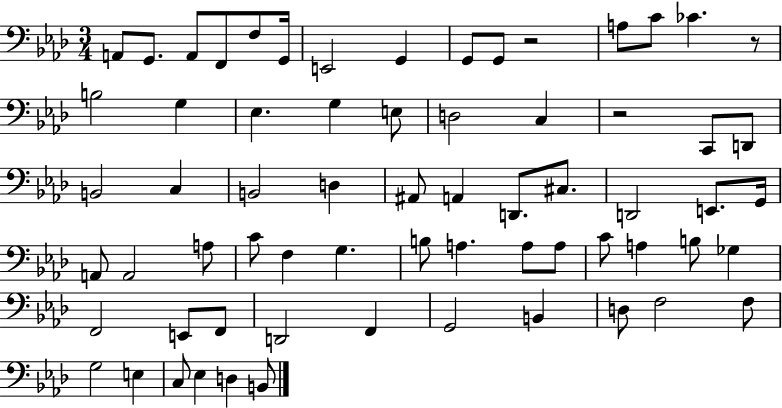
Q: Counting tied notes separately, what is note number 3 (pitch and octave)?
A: A2